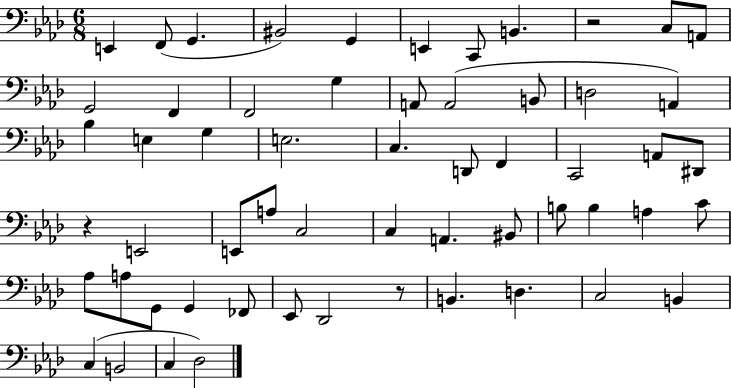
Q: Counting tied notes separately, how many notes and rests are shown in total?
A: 58